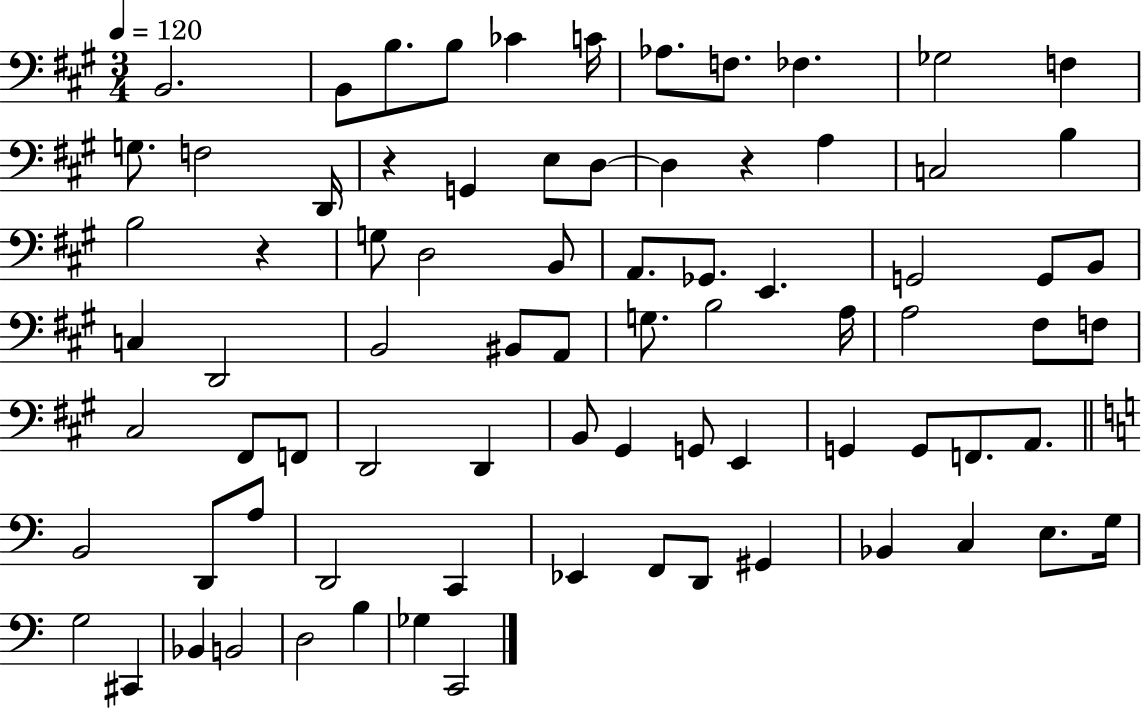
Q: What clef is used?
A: bass